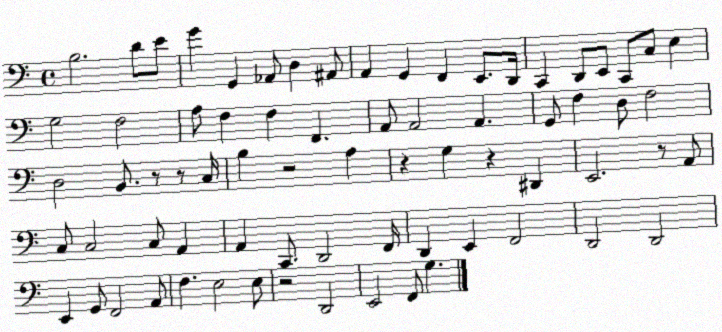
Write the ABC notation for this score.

X:1
T:
M:C
L:1/8
K:C clef=bass
B,6 D E | G2 G,,2 _A,, D,2 ^A,, | A,,2 G,,2 F,,2 E,,3/2 D,,/2 | C,,2 D,, E,, C,, C, E,2 |
G,4 F,4 | A, F,2 F,2 F,,3 | A,, A,,4 A,,3 | G,, F,2 D, F,4 |
D,4 B,,3/2 z z C,/2 | B,2 z4 A,2 | z2 G,2 z2 ^D,,2 | E,,6 z A,, |
C, C,4 C, A,,2 | A,,2 C,,3/2 D,,4 F,,/2 | D,,2 E,,2 F,,4 | D,,4 D,,4 |
E,,2 G,, F,,4 A,, | F,3 E,4 E, | z4 D,,4 | E,,4 F,, G,3 |]